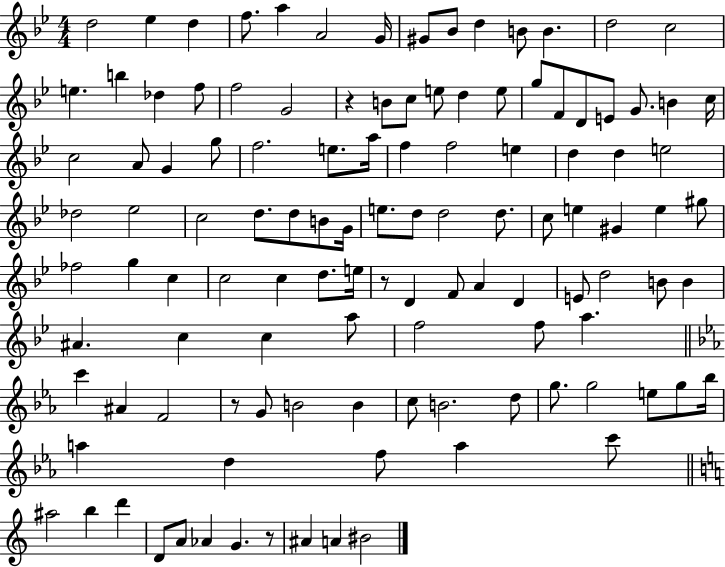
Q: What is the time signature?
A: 4/4